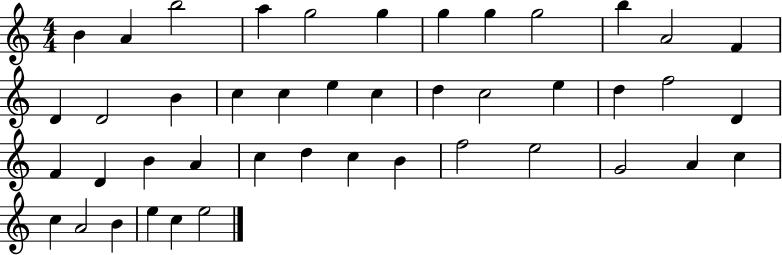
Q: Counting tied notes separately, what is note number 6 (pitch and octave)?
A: G5